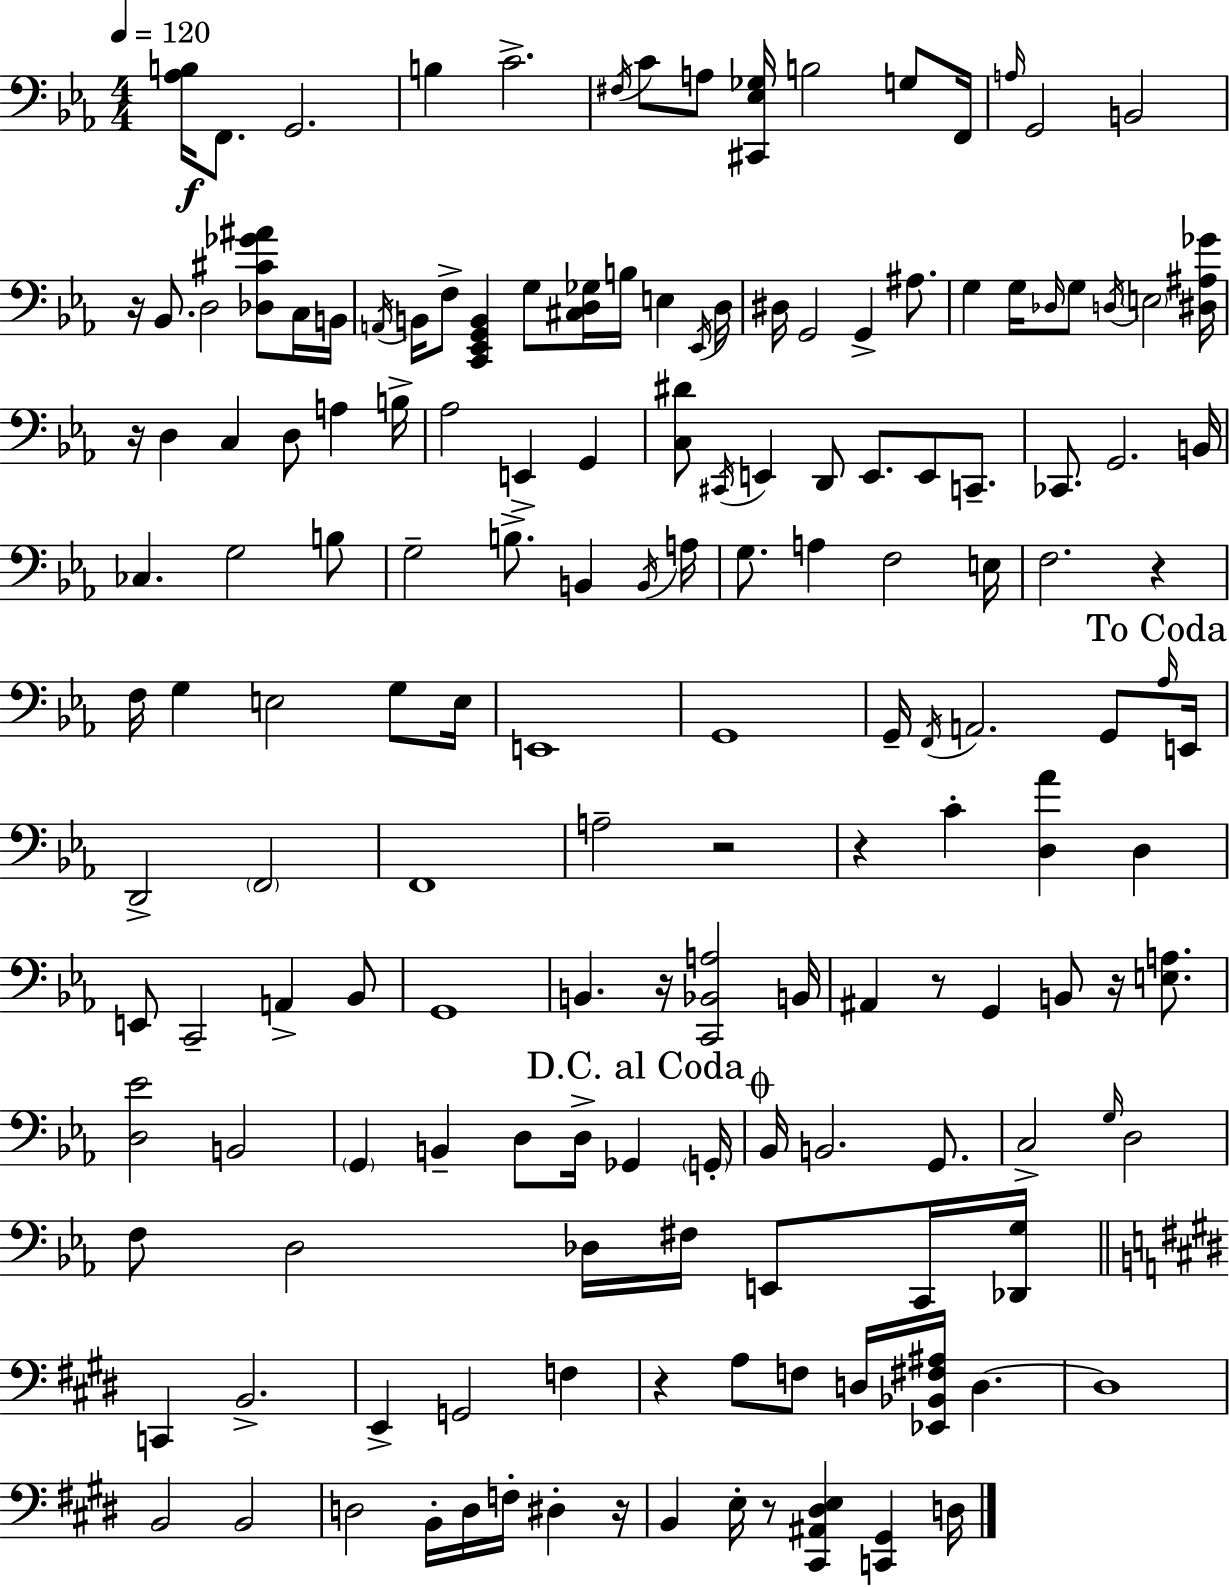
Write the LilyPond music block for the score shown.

{
  \clef bass
  \numericTimeSignature
  \time 4/4
  \key c \minor
  \tempo 4 = 120
  <aes b>16\f f,8. g,2. | b4 c'2.-> | \acciaccatura { fis16 } c'8 a8 <cis, ees ges>16 b2 g8 f,16 | \grace { a16 } g,2 b,2 | \break r16 bes,8. d2 <des cis' ges' ais'>8 c16 b,16 | \acciaccatura { a,16 } b,16 f8-> <c, ees, g, b,>4 g8 <cis d ges>16 b16 e4 \acciaccatura { ees,16 } d16 | dis16 g,2 g,4-> ais8. | g4 g16 \grace { des16 } g8 \acciaccatura { d16 } \parenthesize e2 <dis ais ges'>16 | \break r16 d4 c4 d8 a4 b16-> | aes2 e,4-> g,4 | <c dis'>8 \acciaccatura { cis,16 } e,4 d,8 e,8. e,8 c,8.-- | ces,8. g,2. b,16 | \break ces4. g2 b8 | g2-- b8.-> b,4 \acciaccatura { b,16 } a16 | g8. a4 f2 e16 | f2. r4 | \break f16 g4 e2 g8 e16 | e,1 | g,1 | g,16-- \acciaccatura { f,16 } a,2. g,8 \grace { aes16 } e,16 | \break \once \override Score.RehearsalMark.break-visibility = #begin-of-line-invisible \once \override Score.RehearsalMark.self-alignment-X = #RIGHT \mark "To Coda" d,2-> \parenthesize f,2 | f,1 | a2-- r2 | r4 c'4-. <d aes'>4 d4 | \break e,8 c,2-- a,4-> bes,8 | g,1 | b,4. r16 <c, bes, a>2 b,16 | ais,4 r8 g,4 b,8 r16 <e a>8. | \break <d ees'>2 b,2 | \parenthesize g,4 b,4-- d8 d16-> ges,4 \parenthesize g,16-. | \once \override Score.RehearsalMark.break-visibility = #begin-of-line-invisible \once \override Score.RehearsalMark.self-alignment-X = #RIGHT \mark "D.C. al Coda" <>^\markup { \musicglyph "scripts.coda" } bes,16 b,2. g,8. | c2-> \grace { g16 } d2 | \break f8 d2 des16 fis16 e,8 c,16 <des, g>16 | \bar "||" \break \key e \major c,4 b,2.-> | e,4-> g,2 f4 | r4 a8 f8 d16 <ees, bes, fis ais>16 d4.~ | d1 | \break b,2 b,2 | d2 b,16-. d16 f16-. dis4-. r16 | b,4 e16-. r8 <cis, ais, dis e>4 <c, gis,>4 d16 | \bar "|."
}